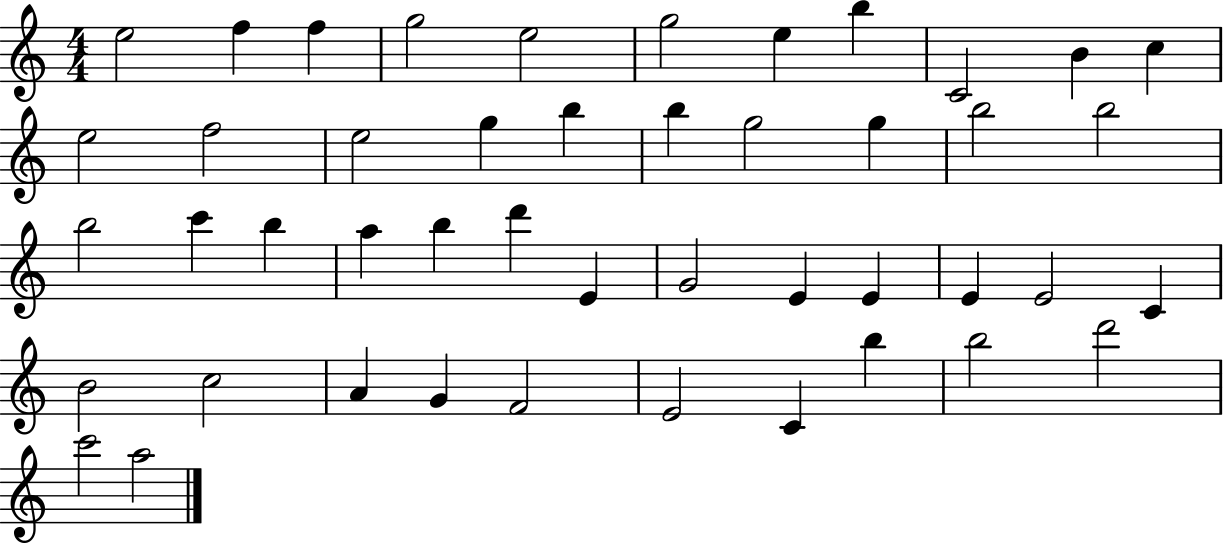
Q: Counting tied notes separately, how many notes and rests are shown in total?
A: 46